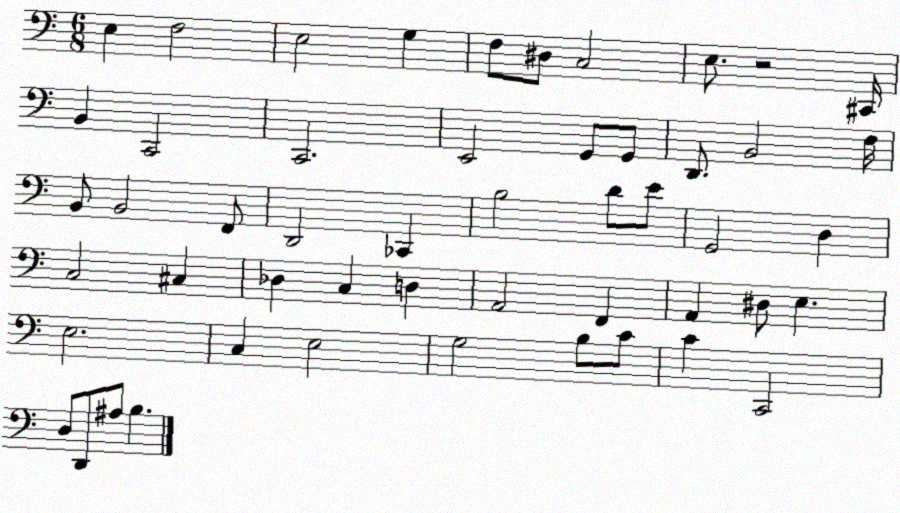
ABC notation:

X:1
T:
M:6/8
L:1/8
K:C clef=bass
E,2 F,4 | E,4 G,2 | F, ^D, C,4 | E,3/2 z4 ^C,,/2 |
B,,2 C,,4 | C,,6 | E,,4 G,, G,, | D,,3/2 B,,4 F,/2 |
B,, B,,4 F,, | D,,4 _C,,2 | B,4 D E | G,,4 D,2 |
C,4 ^C,2 | _D,2 C,2 =D,2 | A,,4 F,,2 | A,,2 ^D, E,3 |
E,6 | C,2 E,4 | G,4 B, C | C2 C,,4 |
D, D,, ^A, B,3 |]